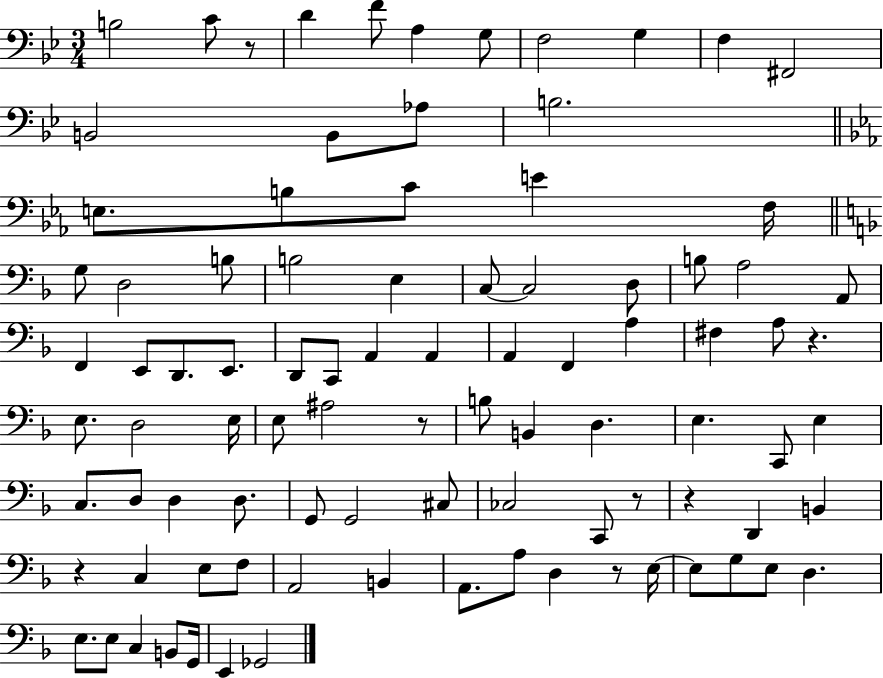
{
  \clef bass
  \numericTimeSignature
  \time 3/4
  \key bes \major
  b2 c'8 r8 | d'4 f'8 a4 g8 | f2 g4 | f4 fis,2 | \break b,2 b,8 aes8 | b2. | \bar "||" \break \key c \minor e8. b8 c'8 e'4 f16 | \bar "||" \break \key d \minor g8 d2 b8 | b2 e4 | c8~ c2 d8 | b8 a2 a,8 | \break f,4 e,8 d,8. e,8. | d,8 c,8 a,4 a,4 | a,4 f,4 a4 | fis4 a8 r4. | \break e8. d2 e16 | e8 ais2 r8 | b8 b,4 d4. | e4. c,8 e4 | \break c8. d8 d4 d8. | g,8 g,2 cis8 | ces2 c,8 r8 | r4 d,4 b,4 | \break r4 c4 e8 f8 | a,2 b,4 | a,8. a8 d4 r8 e16~ | e8 g8 e8 d4. | \break e8. e8 c4 b,8 g,16 | e,4 ges,2 | \bar "|."
}